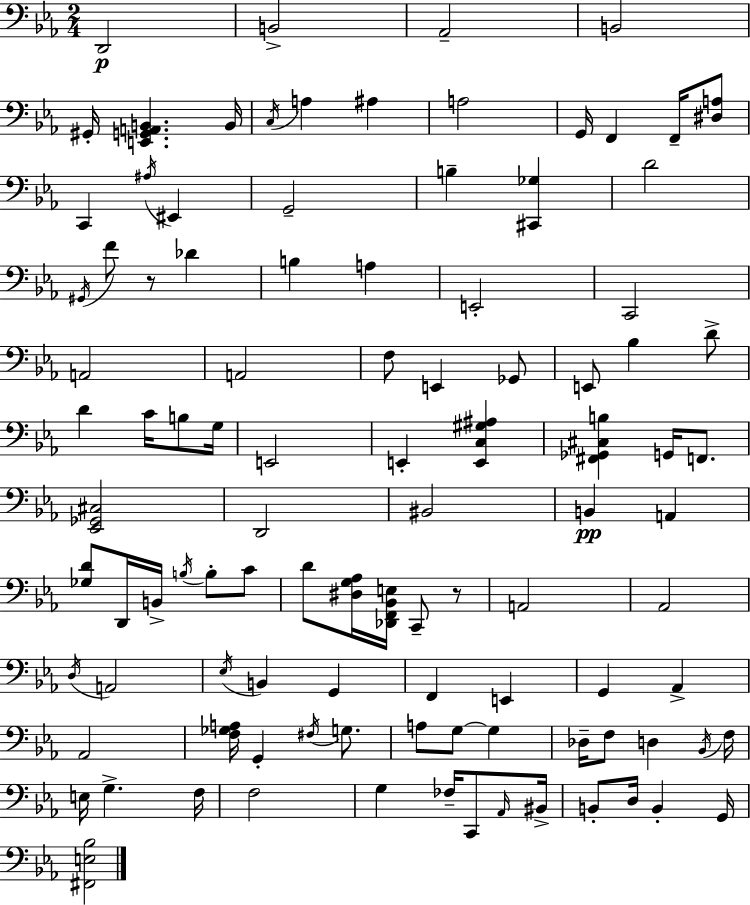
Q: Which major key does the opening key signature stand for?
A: Eb major